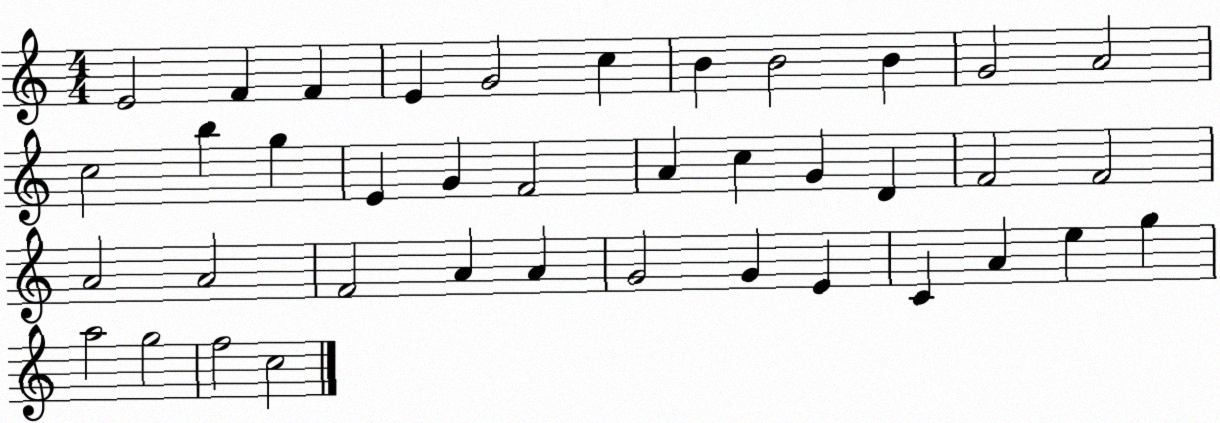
X:1
T:
M:4/4
L:1/8
K:C
E4 F2 F2 | E2 G4 c2 | B2 B4 B2 | G4 A4 |
c4 b2 g2 | E2 G2 F4 | A2 c2 G2 D2 | F4 F4 |
A4 A4 | F4 A2 A2 | G4 G2 E2 | C2 A2 e2 g2 |
a4 g4 | f4 c4 |]